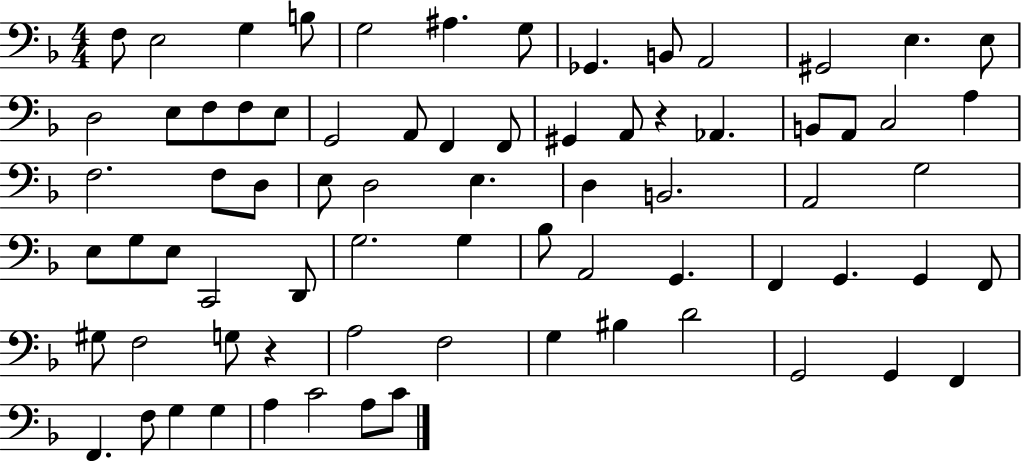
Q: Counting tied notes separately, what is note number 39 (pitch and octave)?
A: G3